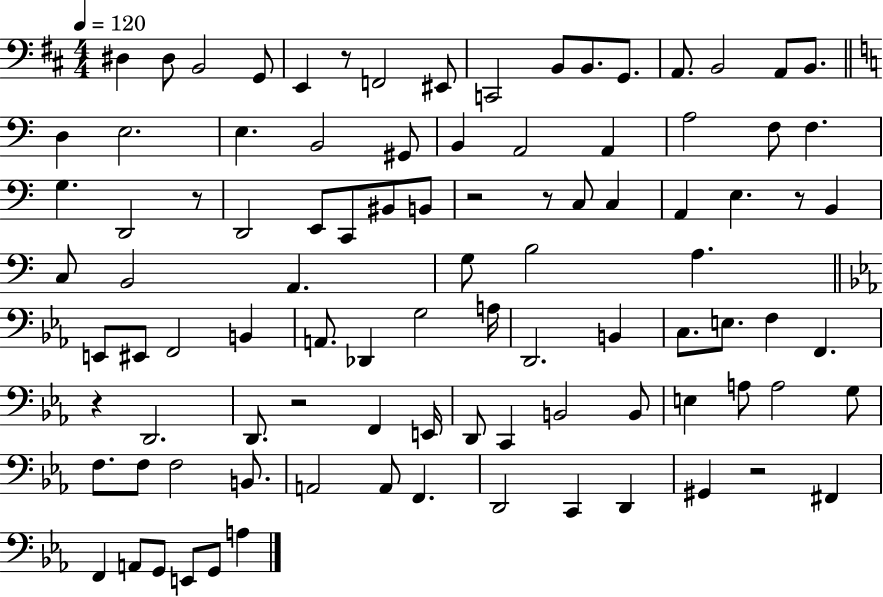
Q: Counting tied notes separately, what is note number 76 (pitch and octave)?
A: A2